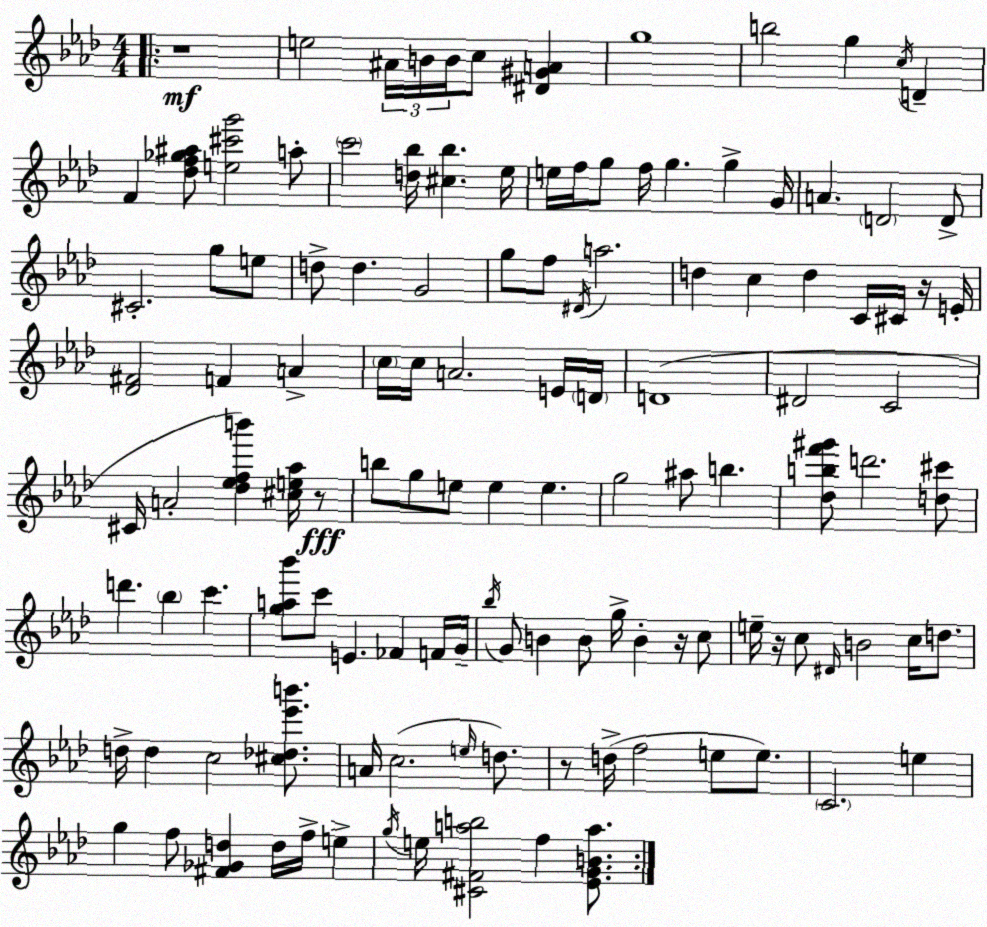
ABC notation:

X:1
T:
M:4/4
L:1/8
K:Ab
|: !mf!z8 | =e4 (3^A/2 =B/2 =B/2 c [^D^G=A]2 | g8 | =b4 g2 {/c/2} !tenuto!=D2 |
F2 [df_g^a] [=e^c'=g']4 .=a | c'4 [=db]/2 [^cb]3 e/2 | =e/2 f/2 g f/2 g3 !accent!g2 G/2 | =A3 =D4 !accent!=D |
.^C6 g =e | !accent!=d =d3 G4 | g f {/^D/2} =a6 | =d2 c2 =d2 C/2 ^C/2 z/2 .=E/2 |
[D^F]4 =F2 !accent!=A2 | c/2 c/2 =A6 =E/2 =D/2 | (=D8 | ^D4 C4 |
^C/2 .=A4 [def=b']2) [^c=e_a]/2 !fff!z | =b g =e =e2 =e3 | g4 ^a =b3 | [d=bf'^g'] =d'6 [=d^c'] |
=d'3 b2 c'3 | [g=ab'] c' =E3 _F2 =F/2 !tenuto!G/2 | {/b/2} G =B2 =B !accent!g/2 .=B2 z/2 c | !tenuto!=e/2 z/2 c {^D/2} =B4 c/2 =d3/2 |
!accent!=d/2 =d2 c4 [^c_de'=b']3/2 | =A/2 (c6 {=e/2} =d3/2) | z (!accent!=d/2 f4 =e =e3/2) | C6 =e2 |
g2 f [^F_G=d]2 =d/2 !accent!=f/2 !accent!=e2 | {/g/2} =e/2 [^C^F=a=b]4 =f2 [_EG=B=a]3/2 :|